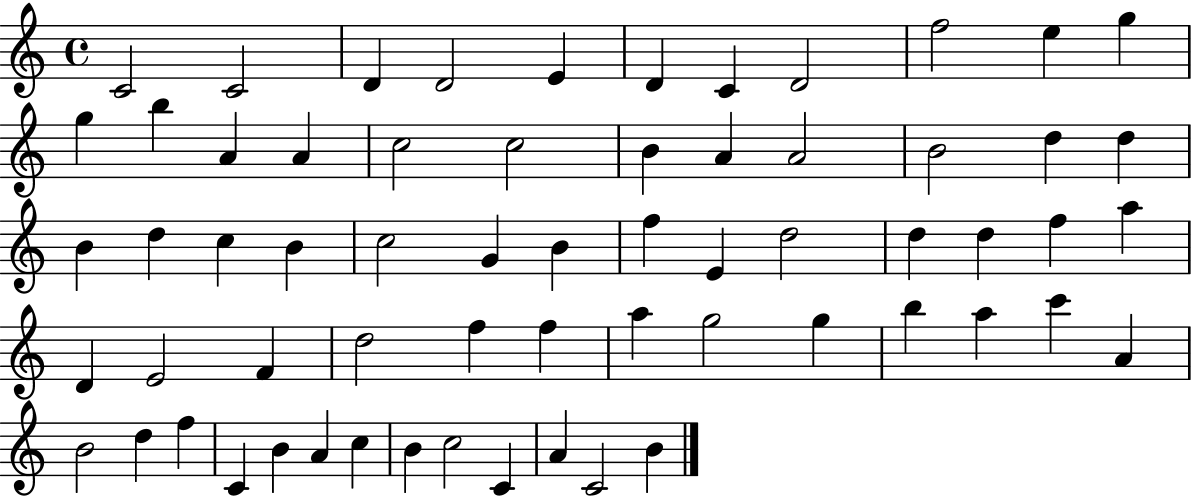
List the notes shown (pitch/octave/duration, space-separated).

C4/h C4/h D4/q D4/h E4/q D4/q C4/q D4/h F5/h E5/q G5/q G5/q B5/q A4/q A4/q C5/h C5/h B4/q A4/q A4/h B4/h D5/q D5/q B4/q D5/q C5/q B4/q C5/h G4/q B4/q F5/q E4/q D5/h D5/q D5/q F5/q A5/q D4/q E4/h F4/q D5/h F5/q F5/q A5/q G5/h G5/q B5/q A5/q C6/q A4/q B4/h D5/q F5/q C4/q B4/q A4/q C5/q B4/q C5/h C4/q A4/q C4/h B4/q